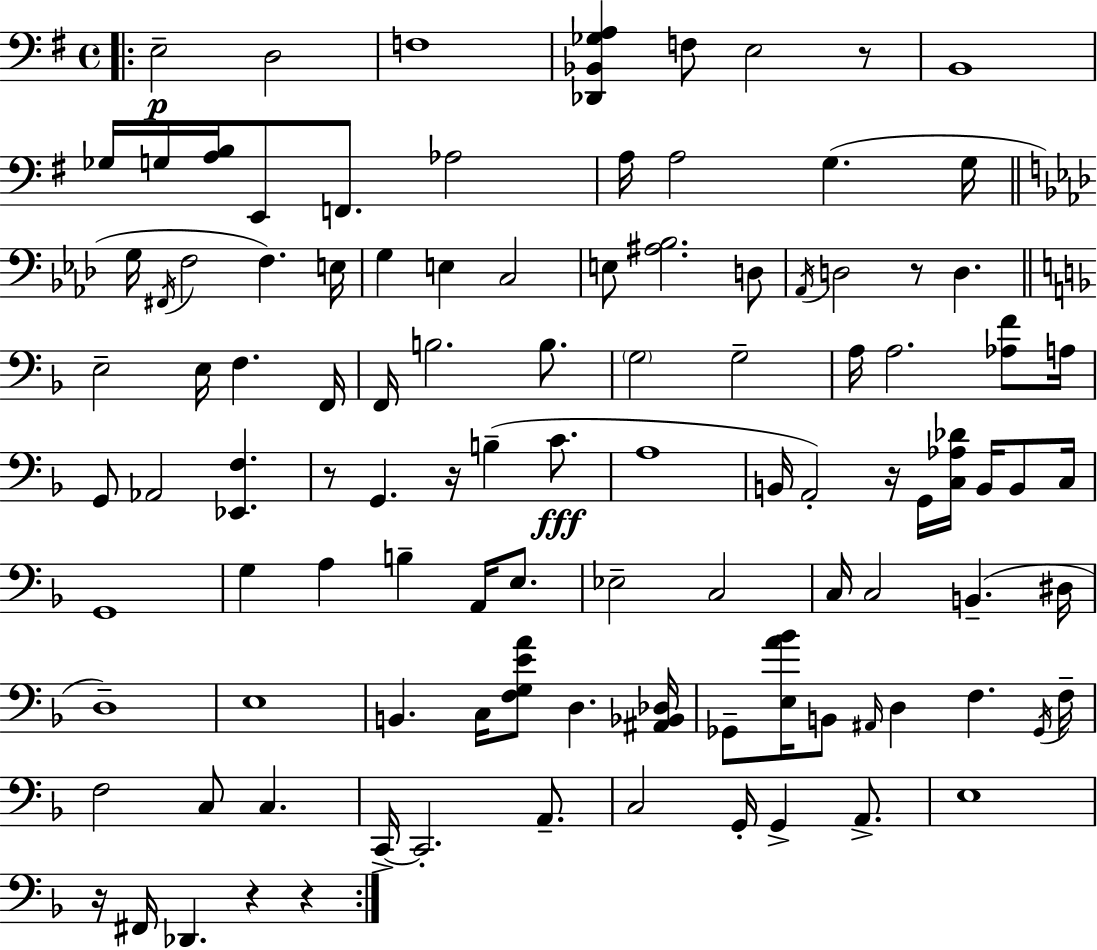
{
  \clef bass
  \time 4/4
  \defaultTimeSignature
  \key e \minor
  \repeat volta 2 { \bar ".|:" e2--\p d2 | f1 | <des, bes, ges a>4 f8 e2 r8 | b,1 | \break ges16 g16 <a b>16 e,8 f,8. aes2 | a16 a2 g4.( g16 | \bar "||" \break \key f \minor g16 \acciaccatura { fis,16 } f2 f4.) e16 | g4 e4 c2 | e8 <ais bes>2. d8 | \acciaccatura { aes,16 } d2 r8 d4. | \break \bar "||" \break \key d \minor e2-- e16 f4. f,16 | f,16 b2. b8. | \parenthesize g2 g2-- | a16 a2. <aes f'>8 a16 | \break g,8 aes,2 <ees, f>4. | r8 g,4. r16 b4--( c'8.\fff | a1 | b,16 a,2-.) r16 g,16 <c aes des'>16 b,16 b,8 c16 | \break g,1 | g4 a4 b4-- a,16 e8. | ees2-- c2 | c16 c2 b,4.--( dis16 | \break d1--) | e1 | b,4. c16 <f g e' a'>8 d4. <ais, bes, des>16 | ges,8-- <e a' bes'>16 b,8 \grace { ais,16 } d4 f4. \acciaccatura { ges,16 } f16-- | \break f2 c8 c4. | c,16->~ c,2.-. a,8.-- | c2 g,16-. g,4-> a,8.-> | e1 | \break r16 fis,16 des,4. r4 r4 | }
}